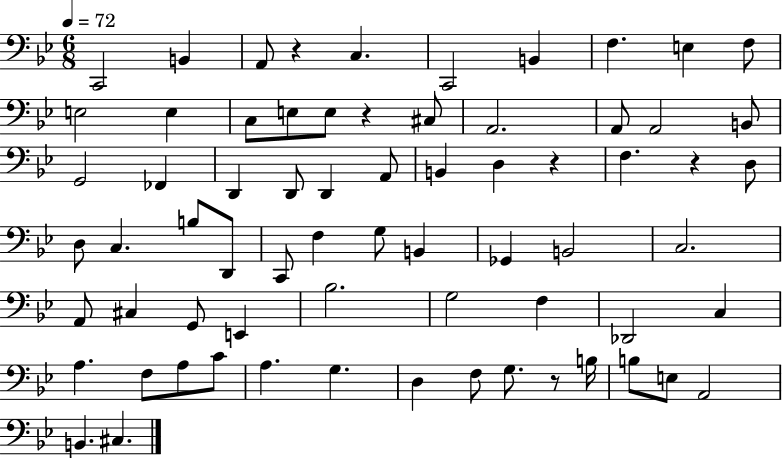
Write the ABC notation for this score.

X:1
T:
M:6/8
L:1/8
Q:1/4=72
K:Bb clef=bass
C,,4 =B,,2 | A,, z2 C,3 | C,,4 =B,,2 | F,3 =E,2 F, |
=E,4 =E,2 | C, =E, =E, z2 ^C, | A,,6 | A,, A,,4 =B,, |
G,,4 _F,,2 | D,,2 D,, D,,2 A,, | =B,,2 D,2 z2 | F,3 z2 D, |
D, C,3 =B, D,, | C,, F,2 G, =B,,2 | _G,,2 =B,,4 | C,6 |
A,, ^C,2 G,, =E,,2 | B,6 | G,4 F,2 | _D,,4 C,2 |
A,3 F, A, C | A,3 G,3 | D,2 F, G,3/2 z =B,/2 | =B, =E, A,,4 |
=B,,3 ^C,3 |]